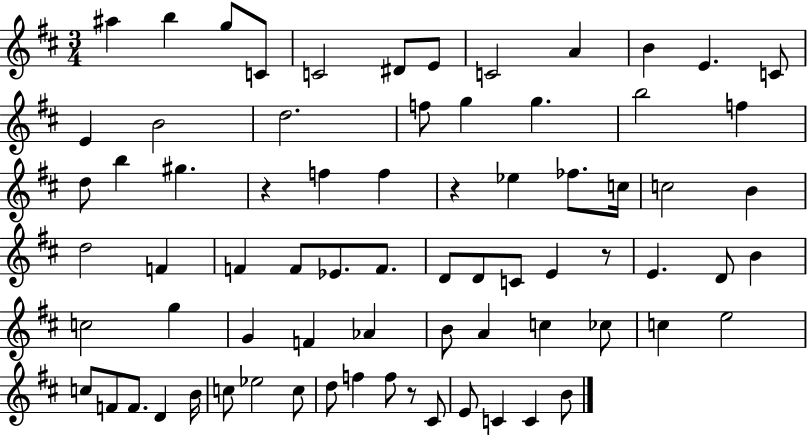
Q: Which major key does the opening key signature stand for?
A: D major